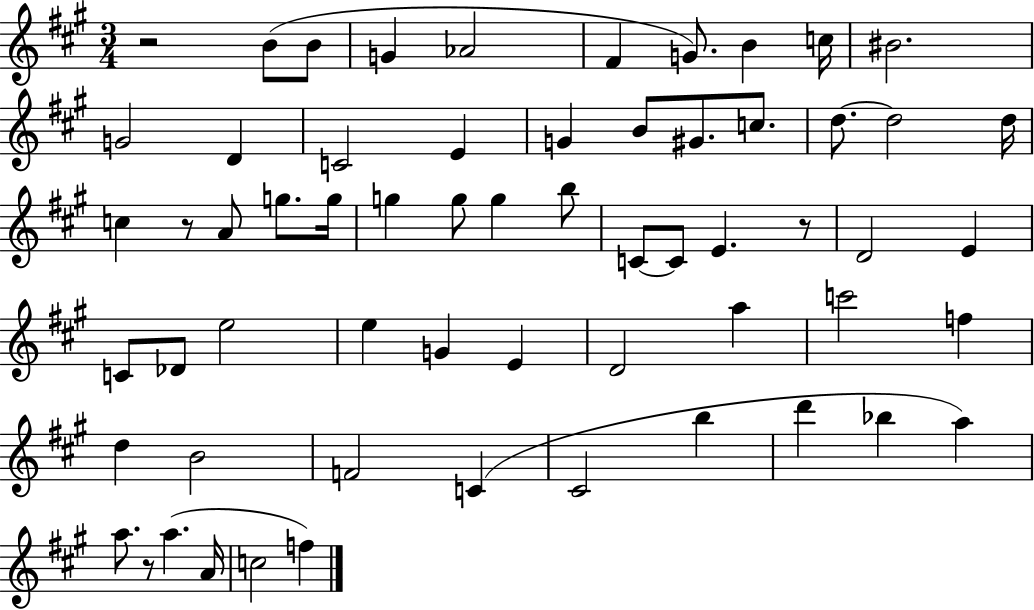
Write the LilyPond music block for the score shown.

{
  \clef treble
  \numericTimeSignature
  \time 3/4
  \key a \major
  r2 b'8( b'8 | g'4 aes'2 | fis'4 g'8.) b'4 c''16 | bis'2. | \break g'2 d'4 | c'2 e'4 | g'4 b'8 gis'8. c''8. | d''8.~ d''2 d''16 | \break c''4 r8 a'8 g''8. g''16 | g''4 g''8 g''4 b''8 | c'8~ c'8 e'4. r8 | d'2 e'4 | \break c'8 des'8 e''2 | e''4 g'4 e'4 | d'2 a''4 | c'''2 f''4 | \break d''4 b'2 | f'2 c'4( | cis'2 b''4 | d'''4 bes''4 a''4) | \break a''8. r8 a''4.( a'16 | c''2 f''4) | \bar "|."
}